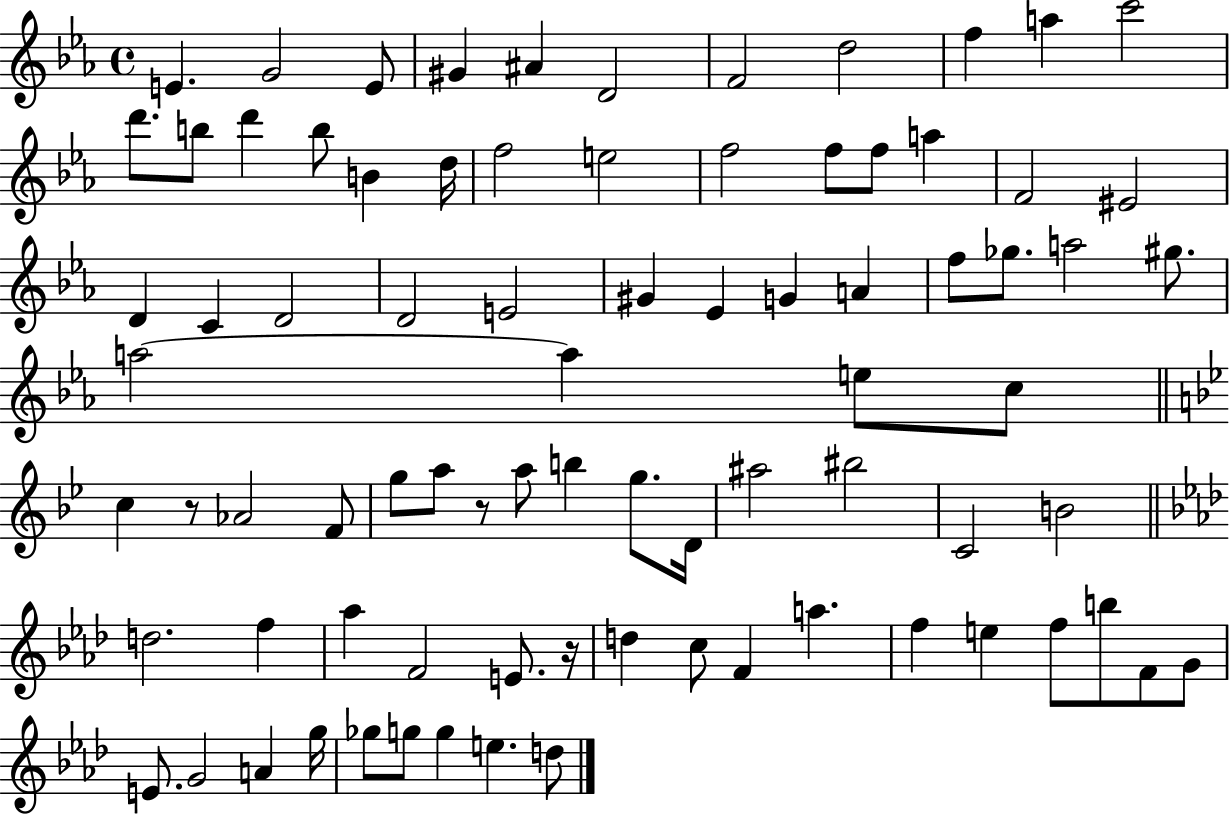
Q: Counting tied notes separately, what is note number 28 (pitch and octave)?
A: D4